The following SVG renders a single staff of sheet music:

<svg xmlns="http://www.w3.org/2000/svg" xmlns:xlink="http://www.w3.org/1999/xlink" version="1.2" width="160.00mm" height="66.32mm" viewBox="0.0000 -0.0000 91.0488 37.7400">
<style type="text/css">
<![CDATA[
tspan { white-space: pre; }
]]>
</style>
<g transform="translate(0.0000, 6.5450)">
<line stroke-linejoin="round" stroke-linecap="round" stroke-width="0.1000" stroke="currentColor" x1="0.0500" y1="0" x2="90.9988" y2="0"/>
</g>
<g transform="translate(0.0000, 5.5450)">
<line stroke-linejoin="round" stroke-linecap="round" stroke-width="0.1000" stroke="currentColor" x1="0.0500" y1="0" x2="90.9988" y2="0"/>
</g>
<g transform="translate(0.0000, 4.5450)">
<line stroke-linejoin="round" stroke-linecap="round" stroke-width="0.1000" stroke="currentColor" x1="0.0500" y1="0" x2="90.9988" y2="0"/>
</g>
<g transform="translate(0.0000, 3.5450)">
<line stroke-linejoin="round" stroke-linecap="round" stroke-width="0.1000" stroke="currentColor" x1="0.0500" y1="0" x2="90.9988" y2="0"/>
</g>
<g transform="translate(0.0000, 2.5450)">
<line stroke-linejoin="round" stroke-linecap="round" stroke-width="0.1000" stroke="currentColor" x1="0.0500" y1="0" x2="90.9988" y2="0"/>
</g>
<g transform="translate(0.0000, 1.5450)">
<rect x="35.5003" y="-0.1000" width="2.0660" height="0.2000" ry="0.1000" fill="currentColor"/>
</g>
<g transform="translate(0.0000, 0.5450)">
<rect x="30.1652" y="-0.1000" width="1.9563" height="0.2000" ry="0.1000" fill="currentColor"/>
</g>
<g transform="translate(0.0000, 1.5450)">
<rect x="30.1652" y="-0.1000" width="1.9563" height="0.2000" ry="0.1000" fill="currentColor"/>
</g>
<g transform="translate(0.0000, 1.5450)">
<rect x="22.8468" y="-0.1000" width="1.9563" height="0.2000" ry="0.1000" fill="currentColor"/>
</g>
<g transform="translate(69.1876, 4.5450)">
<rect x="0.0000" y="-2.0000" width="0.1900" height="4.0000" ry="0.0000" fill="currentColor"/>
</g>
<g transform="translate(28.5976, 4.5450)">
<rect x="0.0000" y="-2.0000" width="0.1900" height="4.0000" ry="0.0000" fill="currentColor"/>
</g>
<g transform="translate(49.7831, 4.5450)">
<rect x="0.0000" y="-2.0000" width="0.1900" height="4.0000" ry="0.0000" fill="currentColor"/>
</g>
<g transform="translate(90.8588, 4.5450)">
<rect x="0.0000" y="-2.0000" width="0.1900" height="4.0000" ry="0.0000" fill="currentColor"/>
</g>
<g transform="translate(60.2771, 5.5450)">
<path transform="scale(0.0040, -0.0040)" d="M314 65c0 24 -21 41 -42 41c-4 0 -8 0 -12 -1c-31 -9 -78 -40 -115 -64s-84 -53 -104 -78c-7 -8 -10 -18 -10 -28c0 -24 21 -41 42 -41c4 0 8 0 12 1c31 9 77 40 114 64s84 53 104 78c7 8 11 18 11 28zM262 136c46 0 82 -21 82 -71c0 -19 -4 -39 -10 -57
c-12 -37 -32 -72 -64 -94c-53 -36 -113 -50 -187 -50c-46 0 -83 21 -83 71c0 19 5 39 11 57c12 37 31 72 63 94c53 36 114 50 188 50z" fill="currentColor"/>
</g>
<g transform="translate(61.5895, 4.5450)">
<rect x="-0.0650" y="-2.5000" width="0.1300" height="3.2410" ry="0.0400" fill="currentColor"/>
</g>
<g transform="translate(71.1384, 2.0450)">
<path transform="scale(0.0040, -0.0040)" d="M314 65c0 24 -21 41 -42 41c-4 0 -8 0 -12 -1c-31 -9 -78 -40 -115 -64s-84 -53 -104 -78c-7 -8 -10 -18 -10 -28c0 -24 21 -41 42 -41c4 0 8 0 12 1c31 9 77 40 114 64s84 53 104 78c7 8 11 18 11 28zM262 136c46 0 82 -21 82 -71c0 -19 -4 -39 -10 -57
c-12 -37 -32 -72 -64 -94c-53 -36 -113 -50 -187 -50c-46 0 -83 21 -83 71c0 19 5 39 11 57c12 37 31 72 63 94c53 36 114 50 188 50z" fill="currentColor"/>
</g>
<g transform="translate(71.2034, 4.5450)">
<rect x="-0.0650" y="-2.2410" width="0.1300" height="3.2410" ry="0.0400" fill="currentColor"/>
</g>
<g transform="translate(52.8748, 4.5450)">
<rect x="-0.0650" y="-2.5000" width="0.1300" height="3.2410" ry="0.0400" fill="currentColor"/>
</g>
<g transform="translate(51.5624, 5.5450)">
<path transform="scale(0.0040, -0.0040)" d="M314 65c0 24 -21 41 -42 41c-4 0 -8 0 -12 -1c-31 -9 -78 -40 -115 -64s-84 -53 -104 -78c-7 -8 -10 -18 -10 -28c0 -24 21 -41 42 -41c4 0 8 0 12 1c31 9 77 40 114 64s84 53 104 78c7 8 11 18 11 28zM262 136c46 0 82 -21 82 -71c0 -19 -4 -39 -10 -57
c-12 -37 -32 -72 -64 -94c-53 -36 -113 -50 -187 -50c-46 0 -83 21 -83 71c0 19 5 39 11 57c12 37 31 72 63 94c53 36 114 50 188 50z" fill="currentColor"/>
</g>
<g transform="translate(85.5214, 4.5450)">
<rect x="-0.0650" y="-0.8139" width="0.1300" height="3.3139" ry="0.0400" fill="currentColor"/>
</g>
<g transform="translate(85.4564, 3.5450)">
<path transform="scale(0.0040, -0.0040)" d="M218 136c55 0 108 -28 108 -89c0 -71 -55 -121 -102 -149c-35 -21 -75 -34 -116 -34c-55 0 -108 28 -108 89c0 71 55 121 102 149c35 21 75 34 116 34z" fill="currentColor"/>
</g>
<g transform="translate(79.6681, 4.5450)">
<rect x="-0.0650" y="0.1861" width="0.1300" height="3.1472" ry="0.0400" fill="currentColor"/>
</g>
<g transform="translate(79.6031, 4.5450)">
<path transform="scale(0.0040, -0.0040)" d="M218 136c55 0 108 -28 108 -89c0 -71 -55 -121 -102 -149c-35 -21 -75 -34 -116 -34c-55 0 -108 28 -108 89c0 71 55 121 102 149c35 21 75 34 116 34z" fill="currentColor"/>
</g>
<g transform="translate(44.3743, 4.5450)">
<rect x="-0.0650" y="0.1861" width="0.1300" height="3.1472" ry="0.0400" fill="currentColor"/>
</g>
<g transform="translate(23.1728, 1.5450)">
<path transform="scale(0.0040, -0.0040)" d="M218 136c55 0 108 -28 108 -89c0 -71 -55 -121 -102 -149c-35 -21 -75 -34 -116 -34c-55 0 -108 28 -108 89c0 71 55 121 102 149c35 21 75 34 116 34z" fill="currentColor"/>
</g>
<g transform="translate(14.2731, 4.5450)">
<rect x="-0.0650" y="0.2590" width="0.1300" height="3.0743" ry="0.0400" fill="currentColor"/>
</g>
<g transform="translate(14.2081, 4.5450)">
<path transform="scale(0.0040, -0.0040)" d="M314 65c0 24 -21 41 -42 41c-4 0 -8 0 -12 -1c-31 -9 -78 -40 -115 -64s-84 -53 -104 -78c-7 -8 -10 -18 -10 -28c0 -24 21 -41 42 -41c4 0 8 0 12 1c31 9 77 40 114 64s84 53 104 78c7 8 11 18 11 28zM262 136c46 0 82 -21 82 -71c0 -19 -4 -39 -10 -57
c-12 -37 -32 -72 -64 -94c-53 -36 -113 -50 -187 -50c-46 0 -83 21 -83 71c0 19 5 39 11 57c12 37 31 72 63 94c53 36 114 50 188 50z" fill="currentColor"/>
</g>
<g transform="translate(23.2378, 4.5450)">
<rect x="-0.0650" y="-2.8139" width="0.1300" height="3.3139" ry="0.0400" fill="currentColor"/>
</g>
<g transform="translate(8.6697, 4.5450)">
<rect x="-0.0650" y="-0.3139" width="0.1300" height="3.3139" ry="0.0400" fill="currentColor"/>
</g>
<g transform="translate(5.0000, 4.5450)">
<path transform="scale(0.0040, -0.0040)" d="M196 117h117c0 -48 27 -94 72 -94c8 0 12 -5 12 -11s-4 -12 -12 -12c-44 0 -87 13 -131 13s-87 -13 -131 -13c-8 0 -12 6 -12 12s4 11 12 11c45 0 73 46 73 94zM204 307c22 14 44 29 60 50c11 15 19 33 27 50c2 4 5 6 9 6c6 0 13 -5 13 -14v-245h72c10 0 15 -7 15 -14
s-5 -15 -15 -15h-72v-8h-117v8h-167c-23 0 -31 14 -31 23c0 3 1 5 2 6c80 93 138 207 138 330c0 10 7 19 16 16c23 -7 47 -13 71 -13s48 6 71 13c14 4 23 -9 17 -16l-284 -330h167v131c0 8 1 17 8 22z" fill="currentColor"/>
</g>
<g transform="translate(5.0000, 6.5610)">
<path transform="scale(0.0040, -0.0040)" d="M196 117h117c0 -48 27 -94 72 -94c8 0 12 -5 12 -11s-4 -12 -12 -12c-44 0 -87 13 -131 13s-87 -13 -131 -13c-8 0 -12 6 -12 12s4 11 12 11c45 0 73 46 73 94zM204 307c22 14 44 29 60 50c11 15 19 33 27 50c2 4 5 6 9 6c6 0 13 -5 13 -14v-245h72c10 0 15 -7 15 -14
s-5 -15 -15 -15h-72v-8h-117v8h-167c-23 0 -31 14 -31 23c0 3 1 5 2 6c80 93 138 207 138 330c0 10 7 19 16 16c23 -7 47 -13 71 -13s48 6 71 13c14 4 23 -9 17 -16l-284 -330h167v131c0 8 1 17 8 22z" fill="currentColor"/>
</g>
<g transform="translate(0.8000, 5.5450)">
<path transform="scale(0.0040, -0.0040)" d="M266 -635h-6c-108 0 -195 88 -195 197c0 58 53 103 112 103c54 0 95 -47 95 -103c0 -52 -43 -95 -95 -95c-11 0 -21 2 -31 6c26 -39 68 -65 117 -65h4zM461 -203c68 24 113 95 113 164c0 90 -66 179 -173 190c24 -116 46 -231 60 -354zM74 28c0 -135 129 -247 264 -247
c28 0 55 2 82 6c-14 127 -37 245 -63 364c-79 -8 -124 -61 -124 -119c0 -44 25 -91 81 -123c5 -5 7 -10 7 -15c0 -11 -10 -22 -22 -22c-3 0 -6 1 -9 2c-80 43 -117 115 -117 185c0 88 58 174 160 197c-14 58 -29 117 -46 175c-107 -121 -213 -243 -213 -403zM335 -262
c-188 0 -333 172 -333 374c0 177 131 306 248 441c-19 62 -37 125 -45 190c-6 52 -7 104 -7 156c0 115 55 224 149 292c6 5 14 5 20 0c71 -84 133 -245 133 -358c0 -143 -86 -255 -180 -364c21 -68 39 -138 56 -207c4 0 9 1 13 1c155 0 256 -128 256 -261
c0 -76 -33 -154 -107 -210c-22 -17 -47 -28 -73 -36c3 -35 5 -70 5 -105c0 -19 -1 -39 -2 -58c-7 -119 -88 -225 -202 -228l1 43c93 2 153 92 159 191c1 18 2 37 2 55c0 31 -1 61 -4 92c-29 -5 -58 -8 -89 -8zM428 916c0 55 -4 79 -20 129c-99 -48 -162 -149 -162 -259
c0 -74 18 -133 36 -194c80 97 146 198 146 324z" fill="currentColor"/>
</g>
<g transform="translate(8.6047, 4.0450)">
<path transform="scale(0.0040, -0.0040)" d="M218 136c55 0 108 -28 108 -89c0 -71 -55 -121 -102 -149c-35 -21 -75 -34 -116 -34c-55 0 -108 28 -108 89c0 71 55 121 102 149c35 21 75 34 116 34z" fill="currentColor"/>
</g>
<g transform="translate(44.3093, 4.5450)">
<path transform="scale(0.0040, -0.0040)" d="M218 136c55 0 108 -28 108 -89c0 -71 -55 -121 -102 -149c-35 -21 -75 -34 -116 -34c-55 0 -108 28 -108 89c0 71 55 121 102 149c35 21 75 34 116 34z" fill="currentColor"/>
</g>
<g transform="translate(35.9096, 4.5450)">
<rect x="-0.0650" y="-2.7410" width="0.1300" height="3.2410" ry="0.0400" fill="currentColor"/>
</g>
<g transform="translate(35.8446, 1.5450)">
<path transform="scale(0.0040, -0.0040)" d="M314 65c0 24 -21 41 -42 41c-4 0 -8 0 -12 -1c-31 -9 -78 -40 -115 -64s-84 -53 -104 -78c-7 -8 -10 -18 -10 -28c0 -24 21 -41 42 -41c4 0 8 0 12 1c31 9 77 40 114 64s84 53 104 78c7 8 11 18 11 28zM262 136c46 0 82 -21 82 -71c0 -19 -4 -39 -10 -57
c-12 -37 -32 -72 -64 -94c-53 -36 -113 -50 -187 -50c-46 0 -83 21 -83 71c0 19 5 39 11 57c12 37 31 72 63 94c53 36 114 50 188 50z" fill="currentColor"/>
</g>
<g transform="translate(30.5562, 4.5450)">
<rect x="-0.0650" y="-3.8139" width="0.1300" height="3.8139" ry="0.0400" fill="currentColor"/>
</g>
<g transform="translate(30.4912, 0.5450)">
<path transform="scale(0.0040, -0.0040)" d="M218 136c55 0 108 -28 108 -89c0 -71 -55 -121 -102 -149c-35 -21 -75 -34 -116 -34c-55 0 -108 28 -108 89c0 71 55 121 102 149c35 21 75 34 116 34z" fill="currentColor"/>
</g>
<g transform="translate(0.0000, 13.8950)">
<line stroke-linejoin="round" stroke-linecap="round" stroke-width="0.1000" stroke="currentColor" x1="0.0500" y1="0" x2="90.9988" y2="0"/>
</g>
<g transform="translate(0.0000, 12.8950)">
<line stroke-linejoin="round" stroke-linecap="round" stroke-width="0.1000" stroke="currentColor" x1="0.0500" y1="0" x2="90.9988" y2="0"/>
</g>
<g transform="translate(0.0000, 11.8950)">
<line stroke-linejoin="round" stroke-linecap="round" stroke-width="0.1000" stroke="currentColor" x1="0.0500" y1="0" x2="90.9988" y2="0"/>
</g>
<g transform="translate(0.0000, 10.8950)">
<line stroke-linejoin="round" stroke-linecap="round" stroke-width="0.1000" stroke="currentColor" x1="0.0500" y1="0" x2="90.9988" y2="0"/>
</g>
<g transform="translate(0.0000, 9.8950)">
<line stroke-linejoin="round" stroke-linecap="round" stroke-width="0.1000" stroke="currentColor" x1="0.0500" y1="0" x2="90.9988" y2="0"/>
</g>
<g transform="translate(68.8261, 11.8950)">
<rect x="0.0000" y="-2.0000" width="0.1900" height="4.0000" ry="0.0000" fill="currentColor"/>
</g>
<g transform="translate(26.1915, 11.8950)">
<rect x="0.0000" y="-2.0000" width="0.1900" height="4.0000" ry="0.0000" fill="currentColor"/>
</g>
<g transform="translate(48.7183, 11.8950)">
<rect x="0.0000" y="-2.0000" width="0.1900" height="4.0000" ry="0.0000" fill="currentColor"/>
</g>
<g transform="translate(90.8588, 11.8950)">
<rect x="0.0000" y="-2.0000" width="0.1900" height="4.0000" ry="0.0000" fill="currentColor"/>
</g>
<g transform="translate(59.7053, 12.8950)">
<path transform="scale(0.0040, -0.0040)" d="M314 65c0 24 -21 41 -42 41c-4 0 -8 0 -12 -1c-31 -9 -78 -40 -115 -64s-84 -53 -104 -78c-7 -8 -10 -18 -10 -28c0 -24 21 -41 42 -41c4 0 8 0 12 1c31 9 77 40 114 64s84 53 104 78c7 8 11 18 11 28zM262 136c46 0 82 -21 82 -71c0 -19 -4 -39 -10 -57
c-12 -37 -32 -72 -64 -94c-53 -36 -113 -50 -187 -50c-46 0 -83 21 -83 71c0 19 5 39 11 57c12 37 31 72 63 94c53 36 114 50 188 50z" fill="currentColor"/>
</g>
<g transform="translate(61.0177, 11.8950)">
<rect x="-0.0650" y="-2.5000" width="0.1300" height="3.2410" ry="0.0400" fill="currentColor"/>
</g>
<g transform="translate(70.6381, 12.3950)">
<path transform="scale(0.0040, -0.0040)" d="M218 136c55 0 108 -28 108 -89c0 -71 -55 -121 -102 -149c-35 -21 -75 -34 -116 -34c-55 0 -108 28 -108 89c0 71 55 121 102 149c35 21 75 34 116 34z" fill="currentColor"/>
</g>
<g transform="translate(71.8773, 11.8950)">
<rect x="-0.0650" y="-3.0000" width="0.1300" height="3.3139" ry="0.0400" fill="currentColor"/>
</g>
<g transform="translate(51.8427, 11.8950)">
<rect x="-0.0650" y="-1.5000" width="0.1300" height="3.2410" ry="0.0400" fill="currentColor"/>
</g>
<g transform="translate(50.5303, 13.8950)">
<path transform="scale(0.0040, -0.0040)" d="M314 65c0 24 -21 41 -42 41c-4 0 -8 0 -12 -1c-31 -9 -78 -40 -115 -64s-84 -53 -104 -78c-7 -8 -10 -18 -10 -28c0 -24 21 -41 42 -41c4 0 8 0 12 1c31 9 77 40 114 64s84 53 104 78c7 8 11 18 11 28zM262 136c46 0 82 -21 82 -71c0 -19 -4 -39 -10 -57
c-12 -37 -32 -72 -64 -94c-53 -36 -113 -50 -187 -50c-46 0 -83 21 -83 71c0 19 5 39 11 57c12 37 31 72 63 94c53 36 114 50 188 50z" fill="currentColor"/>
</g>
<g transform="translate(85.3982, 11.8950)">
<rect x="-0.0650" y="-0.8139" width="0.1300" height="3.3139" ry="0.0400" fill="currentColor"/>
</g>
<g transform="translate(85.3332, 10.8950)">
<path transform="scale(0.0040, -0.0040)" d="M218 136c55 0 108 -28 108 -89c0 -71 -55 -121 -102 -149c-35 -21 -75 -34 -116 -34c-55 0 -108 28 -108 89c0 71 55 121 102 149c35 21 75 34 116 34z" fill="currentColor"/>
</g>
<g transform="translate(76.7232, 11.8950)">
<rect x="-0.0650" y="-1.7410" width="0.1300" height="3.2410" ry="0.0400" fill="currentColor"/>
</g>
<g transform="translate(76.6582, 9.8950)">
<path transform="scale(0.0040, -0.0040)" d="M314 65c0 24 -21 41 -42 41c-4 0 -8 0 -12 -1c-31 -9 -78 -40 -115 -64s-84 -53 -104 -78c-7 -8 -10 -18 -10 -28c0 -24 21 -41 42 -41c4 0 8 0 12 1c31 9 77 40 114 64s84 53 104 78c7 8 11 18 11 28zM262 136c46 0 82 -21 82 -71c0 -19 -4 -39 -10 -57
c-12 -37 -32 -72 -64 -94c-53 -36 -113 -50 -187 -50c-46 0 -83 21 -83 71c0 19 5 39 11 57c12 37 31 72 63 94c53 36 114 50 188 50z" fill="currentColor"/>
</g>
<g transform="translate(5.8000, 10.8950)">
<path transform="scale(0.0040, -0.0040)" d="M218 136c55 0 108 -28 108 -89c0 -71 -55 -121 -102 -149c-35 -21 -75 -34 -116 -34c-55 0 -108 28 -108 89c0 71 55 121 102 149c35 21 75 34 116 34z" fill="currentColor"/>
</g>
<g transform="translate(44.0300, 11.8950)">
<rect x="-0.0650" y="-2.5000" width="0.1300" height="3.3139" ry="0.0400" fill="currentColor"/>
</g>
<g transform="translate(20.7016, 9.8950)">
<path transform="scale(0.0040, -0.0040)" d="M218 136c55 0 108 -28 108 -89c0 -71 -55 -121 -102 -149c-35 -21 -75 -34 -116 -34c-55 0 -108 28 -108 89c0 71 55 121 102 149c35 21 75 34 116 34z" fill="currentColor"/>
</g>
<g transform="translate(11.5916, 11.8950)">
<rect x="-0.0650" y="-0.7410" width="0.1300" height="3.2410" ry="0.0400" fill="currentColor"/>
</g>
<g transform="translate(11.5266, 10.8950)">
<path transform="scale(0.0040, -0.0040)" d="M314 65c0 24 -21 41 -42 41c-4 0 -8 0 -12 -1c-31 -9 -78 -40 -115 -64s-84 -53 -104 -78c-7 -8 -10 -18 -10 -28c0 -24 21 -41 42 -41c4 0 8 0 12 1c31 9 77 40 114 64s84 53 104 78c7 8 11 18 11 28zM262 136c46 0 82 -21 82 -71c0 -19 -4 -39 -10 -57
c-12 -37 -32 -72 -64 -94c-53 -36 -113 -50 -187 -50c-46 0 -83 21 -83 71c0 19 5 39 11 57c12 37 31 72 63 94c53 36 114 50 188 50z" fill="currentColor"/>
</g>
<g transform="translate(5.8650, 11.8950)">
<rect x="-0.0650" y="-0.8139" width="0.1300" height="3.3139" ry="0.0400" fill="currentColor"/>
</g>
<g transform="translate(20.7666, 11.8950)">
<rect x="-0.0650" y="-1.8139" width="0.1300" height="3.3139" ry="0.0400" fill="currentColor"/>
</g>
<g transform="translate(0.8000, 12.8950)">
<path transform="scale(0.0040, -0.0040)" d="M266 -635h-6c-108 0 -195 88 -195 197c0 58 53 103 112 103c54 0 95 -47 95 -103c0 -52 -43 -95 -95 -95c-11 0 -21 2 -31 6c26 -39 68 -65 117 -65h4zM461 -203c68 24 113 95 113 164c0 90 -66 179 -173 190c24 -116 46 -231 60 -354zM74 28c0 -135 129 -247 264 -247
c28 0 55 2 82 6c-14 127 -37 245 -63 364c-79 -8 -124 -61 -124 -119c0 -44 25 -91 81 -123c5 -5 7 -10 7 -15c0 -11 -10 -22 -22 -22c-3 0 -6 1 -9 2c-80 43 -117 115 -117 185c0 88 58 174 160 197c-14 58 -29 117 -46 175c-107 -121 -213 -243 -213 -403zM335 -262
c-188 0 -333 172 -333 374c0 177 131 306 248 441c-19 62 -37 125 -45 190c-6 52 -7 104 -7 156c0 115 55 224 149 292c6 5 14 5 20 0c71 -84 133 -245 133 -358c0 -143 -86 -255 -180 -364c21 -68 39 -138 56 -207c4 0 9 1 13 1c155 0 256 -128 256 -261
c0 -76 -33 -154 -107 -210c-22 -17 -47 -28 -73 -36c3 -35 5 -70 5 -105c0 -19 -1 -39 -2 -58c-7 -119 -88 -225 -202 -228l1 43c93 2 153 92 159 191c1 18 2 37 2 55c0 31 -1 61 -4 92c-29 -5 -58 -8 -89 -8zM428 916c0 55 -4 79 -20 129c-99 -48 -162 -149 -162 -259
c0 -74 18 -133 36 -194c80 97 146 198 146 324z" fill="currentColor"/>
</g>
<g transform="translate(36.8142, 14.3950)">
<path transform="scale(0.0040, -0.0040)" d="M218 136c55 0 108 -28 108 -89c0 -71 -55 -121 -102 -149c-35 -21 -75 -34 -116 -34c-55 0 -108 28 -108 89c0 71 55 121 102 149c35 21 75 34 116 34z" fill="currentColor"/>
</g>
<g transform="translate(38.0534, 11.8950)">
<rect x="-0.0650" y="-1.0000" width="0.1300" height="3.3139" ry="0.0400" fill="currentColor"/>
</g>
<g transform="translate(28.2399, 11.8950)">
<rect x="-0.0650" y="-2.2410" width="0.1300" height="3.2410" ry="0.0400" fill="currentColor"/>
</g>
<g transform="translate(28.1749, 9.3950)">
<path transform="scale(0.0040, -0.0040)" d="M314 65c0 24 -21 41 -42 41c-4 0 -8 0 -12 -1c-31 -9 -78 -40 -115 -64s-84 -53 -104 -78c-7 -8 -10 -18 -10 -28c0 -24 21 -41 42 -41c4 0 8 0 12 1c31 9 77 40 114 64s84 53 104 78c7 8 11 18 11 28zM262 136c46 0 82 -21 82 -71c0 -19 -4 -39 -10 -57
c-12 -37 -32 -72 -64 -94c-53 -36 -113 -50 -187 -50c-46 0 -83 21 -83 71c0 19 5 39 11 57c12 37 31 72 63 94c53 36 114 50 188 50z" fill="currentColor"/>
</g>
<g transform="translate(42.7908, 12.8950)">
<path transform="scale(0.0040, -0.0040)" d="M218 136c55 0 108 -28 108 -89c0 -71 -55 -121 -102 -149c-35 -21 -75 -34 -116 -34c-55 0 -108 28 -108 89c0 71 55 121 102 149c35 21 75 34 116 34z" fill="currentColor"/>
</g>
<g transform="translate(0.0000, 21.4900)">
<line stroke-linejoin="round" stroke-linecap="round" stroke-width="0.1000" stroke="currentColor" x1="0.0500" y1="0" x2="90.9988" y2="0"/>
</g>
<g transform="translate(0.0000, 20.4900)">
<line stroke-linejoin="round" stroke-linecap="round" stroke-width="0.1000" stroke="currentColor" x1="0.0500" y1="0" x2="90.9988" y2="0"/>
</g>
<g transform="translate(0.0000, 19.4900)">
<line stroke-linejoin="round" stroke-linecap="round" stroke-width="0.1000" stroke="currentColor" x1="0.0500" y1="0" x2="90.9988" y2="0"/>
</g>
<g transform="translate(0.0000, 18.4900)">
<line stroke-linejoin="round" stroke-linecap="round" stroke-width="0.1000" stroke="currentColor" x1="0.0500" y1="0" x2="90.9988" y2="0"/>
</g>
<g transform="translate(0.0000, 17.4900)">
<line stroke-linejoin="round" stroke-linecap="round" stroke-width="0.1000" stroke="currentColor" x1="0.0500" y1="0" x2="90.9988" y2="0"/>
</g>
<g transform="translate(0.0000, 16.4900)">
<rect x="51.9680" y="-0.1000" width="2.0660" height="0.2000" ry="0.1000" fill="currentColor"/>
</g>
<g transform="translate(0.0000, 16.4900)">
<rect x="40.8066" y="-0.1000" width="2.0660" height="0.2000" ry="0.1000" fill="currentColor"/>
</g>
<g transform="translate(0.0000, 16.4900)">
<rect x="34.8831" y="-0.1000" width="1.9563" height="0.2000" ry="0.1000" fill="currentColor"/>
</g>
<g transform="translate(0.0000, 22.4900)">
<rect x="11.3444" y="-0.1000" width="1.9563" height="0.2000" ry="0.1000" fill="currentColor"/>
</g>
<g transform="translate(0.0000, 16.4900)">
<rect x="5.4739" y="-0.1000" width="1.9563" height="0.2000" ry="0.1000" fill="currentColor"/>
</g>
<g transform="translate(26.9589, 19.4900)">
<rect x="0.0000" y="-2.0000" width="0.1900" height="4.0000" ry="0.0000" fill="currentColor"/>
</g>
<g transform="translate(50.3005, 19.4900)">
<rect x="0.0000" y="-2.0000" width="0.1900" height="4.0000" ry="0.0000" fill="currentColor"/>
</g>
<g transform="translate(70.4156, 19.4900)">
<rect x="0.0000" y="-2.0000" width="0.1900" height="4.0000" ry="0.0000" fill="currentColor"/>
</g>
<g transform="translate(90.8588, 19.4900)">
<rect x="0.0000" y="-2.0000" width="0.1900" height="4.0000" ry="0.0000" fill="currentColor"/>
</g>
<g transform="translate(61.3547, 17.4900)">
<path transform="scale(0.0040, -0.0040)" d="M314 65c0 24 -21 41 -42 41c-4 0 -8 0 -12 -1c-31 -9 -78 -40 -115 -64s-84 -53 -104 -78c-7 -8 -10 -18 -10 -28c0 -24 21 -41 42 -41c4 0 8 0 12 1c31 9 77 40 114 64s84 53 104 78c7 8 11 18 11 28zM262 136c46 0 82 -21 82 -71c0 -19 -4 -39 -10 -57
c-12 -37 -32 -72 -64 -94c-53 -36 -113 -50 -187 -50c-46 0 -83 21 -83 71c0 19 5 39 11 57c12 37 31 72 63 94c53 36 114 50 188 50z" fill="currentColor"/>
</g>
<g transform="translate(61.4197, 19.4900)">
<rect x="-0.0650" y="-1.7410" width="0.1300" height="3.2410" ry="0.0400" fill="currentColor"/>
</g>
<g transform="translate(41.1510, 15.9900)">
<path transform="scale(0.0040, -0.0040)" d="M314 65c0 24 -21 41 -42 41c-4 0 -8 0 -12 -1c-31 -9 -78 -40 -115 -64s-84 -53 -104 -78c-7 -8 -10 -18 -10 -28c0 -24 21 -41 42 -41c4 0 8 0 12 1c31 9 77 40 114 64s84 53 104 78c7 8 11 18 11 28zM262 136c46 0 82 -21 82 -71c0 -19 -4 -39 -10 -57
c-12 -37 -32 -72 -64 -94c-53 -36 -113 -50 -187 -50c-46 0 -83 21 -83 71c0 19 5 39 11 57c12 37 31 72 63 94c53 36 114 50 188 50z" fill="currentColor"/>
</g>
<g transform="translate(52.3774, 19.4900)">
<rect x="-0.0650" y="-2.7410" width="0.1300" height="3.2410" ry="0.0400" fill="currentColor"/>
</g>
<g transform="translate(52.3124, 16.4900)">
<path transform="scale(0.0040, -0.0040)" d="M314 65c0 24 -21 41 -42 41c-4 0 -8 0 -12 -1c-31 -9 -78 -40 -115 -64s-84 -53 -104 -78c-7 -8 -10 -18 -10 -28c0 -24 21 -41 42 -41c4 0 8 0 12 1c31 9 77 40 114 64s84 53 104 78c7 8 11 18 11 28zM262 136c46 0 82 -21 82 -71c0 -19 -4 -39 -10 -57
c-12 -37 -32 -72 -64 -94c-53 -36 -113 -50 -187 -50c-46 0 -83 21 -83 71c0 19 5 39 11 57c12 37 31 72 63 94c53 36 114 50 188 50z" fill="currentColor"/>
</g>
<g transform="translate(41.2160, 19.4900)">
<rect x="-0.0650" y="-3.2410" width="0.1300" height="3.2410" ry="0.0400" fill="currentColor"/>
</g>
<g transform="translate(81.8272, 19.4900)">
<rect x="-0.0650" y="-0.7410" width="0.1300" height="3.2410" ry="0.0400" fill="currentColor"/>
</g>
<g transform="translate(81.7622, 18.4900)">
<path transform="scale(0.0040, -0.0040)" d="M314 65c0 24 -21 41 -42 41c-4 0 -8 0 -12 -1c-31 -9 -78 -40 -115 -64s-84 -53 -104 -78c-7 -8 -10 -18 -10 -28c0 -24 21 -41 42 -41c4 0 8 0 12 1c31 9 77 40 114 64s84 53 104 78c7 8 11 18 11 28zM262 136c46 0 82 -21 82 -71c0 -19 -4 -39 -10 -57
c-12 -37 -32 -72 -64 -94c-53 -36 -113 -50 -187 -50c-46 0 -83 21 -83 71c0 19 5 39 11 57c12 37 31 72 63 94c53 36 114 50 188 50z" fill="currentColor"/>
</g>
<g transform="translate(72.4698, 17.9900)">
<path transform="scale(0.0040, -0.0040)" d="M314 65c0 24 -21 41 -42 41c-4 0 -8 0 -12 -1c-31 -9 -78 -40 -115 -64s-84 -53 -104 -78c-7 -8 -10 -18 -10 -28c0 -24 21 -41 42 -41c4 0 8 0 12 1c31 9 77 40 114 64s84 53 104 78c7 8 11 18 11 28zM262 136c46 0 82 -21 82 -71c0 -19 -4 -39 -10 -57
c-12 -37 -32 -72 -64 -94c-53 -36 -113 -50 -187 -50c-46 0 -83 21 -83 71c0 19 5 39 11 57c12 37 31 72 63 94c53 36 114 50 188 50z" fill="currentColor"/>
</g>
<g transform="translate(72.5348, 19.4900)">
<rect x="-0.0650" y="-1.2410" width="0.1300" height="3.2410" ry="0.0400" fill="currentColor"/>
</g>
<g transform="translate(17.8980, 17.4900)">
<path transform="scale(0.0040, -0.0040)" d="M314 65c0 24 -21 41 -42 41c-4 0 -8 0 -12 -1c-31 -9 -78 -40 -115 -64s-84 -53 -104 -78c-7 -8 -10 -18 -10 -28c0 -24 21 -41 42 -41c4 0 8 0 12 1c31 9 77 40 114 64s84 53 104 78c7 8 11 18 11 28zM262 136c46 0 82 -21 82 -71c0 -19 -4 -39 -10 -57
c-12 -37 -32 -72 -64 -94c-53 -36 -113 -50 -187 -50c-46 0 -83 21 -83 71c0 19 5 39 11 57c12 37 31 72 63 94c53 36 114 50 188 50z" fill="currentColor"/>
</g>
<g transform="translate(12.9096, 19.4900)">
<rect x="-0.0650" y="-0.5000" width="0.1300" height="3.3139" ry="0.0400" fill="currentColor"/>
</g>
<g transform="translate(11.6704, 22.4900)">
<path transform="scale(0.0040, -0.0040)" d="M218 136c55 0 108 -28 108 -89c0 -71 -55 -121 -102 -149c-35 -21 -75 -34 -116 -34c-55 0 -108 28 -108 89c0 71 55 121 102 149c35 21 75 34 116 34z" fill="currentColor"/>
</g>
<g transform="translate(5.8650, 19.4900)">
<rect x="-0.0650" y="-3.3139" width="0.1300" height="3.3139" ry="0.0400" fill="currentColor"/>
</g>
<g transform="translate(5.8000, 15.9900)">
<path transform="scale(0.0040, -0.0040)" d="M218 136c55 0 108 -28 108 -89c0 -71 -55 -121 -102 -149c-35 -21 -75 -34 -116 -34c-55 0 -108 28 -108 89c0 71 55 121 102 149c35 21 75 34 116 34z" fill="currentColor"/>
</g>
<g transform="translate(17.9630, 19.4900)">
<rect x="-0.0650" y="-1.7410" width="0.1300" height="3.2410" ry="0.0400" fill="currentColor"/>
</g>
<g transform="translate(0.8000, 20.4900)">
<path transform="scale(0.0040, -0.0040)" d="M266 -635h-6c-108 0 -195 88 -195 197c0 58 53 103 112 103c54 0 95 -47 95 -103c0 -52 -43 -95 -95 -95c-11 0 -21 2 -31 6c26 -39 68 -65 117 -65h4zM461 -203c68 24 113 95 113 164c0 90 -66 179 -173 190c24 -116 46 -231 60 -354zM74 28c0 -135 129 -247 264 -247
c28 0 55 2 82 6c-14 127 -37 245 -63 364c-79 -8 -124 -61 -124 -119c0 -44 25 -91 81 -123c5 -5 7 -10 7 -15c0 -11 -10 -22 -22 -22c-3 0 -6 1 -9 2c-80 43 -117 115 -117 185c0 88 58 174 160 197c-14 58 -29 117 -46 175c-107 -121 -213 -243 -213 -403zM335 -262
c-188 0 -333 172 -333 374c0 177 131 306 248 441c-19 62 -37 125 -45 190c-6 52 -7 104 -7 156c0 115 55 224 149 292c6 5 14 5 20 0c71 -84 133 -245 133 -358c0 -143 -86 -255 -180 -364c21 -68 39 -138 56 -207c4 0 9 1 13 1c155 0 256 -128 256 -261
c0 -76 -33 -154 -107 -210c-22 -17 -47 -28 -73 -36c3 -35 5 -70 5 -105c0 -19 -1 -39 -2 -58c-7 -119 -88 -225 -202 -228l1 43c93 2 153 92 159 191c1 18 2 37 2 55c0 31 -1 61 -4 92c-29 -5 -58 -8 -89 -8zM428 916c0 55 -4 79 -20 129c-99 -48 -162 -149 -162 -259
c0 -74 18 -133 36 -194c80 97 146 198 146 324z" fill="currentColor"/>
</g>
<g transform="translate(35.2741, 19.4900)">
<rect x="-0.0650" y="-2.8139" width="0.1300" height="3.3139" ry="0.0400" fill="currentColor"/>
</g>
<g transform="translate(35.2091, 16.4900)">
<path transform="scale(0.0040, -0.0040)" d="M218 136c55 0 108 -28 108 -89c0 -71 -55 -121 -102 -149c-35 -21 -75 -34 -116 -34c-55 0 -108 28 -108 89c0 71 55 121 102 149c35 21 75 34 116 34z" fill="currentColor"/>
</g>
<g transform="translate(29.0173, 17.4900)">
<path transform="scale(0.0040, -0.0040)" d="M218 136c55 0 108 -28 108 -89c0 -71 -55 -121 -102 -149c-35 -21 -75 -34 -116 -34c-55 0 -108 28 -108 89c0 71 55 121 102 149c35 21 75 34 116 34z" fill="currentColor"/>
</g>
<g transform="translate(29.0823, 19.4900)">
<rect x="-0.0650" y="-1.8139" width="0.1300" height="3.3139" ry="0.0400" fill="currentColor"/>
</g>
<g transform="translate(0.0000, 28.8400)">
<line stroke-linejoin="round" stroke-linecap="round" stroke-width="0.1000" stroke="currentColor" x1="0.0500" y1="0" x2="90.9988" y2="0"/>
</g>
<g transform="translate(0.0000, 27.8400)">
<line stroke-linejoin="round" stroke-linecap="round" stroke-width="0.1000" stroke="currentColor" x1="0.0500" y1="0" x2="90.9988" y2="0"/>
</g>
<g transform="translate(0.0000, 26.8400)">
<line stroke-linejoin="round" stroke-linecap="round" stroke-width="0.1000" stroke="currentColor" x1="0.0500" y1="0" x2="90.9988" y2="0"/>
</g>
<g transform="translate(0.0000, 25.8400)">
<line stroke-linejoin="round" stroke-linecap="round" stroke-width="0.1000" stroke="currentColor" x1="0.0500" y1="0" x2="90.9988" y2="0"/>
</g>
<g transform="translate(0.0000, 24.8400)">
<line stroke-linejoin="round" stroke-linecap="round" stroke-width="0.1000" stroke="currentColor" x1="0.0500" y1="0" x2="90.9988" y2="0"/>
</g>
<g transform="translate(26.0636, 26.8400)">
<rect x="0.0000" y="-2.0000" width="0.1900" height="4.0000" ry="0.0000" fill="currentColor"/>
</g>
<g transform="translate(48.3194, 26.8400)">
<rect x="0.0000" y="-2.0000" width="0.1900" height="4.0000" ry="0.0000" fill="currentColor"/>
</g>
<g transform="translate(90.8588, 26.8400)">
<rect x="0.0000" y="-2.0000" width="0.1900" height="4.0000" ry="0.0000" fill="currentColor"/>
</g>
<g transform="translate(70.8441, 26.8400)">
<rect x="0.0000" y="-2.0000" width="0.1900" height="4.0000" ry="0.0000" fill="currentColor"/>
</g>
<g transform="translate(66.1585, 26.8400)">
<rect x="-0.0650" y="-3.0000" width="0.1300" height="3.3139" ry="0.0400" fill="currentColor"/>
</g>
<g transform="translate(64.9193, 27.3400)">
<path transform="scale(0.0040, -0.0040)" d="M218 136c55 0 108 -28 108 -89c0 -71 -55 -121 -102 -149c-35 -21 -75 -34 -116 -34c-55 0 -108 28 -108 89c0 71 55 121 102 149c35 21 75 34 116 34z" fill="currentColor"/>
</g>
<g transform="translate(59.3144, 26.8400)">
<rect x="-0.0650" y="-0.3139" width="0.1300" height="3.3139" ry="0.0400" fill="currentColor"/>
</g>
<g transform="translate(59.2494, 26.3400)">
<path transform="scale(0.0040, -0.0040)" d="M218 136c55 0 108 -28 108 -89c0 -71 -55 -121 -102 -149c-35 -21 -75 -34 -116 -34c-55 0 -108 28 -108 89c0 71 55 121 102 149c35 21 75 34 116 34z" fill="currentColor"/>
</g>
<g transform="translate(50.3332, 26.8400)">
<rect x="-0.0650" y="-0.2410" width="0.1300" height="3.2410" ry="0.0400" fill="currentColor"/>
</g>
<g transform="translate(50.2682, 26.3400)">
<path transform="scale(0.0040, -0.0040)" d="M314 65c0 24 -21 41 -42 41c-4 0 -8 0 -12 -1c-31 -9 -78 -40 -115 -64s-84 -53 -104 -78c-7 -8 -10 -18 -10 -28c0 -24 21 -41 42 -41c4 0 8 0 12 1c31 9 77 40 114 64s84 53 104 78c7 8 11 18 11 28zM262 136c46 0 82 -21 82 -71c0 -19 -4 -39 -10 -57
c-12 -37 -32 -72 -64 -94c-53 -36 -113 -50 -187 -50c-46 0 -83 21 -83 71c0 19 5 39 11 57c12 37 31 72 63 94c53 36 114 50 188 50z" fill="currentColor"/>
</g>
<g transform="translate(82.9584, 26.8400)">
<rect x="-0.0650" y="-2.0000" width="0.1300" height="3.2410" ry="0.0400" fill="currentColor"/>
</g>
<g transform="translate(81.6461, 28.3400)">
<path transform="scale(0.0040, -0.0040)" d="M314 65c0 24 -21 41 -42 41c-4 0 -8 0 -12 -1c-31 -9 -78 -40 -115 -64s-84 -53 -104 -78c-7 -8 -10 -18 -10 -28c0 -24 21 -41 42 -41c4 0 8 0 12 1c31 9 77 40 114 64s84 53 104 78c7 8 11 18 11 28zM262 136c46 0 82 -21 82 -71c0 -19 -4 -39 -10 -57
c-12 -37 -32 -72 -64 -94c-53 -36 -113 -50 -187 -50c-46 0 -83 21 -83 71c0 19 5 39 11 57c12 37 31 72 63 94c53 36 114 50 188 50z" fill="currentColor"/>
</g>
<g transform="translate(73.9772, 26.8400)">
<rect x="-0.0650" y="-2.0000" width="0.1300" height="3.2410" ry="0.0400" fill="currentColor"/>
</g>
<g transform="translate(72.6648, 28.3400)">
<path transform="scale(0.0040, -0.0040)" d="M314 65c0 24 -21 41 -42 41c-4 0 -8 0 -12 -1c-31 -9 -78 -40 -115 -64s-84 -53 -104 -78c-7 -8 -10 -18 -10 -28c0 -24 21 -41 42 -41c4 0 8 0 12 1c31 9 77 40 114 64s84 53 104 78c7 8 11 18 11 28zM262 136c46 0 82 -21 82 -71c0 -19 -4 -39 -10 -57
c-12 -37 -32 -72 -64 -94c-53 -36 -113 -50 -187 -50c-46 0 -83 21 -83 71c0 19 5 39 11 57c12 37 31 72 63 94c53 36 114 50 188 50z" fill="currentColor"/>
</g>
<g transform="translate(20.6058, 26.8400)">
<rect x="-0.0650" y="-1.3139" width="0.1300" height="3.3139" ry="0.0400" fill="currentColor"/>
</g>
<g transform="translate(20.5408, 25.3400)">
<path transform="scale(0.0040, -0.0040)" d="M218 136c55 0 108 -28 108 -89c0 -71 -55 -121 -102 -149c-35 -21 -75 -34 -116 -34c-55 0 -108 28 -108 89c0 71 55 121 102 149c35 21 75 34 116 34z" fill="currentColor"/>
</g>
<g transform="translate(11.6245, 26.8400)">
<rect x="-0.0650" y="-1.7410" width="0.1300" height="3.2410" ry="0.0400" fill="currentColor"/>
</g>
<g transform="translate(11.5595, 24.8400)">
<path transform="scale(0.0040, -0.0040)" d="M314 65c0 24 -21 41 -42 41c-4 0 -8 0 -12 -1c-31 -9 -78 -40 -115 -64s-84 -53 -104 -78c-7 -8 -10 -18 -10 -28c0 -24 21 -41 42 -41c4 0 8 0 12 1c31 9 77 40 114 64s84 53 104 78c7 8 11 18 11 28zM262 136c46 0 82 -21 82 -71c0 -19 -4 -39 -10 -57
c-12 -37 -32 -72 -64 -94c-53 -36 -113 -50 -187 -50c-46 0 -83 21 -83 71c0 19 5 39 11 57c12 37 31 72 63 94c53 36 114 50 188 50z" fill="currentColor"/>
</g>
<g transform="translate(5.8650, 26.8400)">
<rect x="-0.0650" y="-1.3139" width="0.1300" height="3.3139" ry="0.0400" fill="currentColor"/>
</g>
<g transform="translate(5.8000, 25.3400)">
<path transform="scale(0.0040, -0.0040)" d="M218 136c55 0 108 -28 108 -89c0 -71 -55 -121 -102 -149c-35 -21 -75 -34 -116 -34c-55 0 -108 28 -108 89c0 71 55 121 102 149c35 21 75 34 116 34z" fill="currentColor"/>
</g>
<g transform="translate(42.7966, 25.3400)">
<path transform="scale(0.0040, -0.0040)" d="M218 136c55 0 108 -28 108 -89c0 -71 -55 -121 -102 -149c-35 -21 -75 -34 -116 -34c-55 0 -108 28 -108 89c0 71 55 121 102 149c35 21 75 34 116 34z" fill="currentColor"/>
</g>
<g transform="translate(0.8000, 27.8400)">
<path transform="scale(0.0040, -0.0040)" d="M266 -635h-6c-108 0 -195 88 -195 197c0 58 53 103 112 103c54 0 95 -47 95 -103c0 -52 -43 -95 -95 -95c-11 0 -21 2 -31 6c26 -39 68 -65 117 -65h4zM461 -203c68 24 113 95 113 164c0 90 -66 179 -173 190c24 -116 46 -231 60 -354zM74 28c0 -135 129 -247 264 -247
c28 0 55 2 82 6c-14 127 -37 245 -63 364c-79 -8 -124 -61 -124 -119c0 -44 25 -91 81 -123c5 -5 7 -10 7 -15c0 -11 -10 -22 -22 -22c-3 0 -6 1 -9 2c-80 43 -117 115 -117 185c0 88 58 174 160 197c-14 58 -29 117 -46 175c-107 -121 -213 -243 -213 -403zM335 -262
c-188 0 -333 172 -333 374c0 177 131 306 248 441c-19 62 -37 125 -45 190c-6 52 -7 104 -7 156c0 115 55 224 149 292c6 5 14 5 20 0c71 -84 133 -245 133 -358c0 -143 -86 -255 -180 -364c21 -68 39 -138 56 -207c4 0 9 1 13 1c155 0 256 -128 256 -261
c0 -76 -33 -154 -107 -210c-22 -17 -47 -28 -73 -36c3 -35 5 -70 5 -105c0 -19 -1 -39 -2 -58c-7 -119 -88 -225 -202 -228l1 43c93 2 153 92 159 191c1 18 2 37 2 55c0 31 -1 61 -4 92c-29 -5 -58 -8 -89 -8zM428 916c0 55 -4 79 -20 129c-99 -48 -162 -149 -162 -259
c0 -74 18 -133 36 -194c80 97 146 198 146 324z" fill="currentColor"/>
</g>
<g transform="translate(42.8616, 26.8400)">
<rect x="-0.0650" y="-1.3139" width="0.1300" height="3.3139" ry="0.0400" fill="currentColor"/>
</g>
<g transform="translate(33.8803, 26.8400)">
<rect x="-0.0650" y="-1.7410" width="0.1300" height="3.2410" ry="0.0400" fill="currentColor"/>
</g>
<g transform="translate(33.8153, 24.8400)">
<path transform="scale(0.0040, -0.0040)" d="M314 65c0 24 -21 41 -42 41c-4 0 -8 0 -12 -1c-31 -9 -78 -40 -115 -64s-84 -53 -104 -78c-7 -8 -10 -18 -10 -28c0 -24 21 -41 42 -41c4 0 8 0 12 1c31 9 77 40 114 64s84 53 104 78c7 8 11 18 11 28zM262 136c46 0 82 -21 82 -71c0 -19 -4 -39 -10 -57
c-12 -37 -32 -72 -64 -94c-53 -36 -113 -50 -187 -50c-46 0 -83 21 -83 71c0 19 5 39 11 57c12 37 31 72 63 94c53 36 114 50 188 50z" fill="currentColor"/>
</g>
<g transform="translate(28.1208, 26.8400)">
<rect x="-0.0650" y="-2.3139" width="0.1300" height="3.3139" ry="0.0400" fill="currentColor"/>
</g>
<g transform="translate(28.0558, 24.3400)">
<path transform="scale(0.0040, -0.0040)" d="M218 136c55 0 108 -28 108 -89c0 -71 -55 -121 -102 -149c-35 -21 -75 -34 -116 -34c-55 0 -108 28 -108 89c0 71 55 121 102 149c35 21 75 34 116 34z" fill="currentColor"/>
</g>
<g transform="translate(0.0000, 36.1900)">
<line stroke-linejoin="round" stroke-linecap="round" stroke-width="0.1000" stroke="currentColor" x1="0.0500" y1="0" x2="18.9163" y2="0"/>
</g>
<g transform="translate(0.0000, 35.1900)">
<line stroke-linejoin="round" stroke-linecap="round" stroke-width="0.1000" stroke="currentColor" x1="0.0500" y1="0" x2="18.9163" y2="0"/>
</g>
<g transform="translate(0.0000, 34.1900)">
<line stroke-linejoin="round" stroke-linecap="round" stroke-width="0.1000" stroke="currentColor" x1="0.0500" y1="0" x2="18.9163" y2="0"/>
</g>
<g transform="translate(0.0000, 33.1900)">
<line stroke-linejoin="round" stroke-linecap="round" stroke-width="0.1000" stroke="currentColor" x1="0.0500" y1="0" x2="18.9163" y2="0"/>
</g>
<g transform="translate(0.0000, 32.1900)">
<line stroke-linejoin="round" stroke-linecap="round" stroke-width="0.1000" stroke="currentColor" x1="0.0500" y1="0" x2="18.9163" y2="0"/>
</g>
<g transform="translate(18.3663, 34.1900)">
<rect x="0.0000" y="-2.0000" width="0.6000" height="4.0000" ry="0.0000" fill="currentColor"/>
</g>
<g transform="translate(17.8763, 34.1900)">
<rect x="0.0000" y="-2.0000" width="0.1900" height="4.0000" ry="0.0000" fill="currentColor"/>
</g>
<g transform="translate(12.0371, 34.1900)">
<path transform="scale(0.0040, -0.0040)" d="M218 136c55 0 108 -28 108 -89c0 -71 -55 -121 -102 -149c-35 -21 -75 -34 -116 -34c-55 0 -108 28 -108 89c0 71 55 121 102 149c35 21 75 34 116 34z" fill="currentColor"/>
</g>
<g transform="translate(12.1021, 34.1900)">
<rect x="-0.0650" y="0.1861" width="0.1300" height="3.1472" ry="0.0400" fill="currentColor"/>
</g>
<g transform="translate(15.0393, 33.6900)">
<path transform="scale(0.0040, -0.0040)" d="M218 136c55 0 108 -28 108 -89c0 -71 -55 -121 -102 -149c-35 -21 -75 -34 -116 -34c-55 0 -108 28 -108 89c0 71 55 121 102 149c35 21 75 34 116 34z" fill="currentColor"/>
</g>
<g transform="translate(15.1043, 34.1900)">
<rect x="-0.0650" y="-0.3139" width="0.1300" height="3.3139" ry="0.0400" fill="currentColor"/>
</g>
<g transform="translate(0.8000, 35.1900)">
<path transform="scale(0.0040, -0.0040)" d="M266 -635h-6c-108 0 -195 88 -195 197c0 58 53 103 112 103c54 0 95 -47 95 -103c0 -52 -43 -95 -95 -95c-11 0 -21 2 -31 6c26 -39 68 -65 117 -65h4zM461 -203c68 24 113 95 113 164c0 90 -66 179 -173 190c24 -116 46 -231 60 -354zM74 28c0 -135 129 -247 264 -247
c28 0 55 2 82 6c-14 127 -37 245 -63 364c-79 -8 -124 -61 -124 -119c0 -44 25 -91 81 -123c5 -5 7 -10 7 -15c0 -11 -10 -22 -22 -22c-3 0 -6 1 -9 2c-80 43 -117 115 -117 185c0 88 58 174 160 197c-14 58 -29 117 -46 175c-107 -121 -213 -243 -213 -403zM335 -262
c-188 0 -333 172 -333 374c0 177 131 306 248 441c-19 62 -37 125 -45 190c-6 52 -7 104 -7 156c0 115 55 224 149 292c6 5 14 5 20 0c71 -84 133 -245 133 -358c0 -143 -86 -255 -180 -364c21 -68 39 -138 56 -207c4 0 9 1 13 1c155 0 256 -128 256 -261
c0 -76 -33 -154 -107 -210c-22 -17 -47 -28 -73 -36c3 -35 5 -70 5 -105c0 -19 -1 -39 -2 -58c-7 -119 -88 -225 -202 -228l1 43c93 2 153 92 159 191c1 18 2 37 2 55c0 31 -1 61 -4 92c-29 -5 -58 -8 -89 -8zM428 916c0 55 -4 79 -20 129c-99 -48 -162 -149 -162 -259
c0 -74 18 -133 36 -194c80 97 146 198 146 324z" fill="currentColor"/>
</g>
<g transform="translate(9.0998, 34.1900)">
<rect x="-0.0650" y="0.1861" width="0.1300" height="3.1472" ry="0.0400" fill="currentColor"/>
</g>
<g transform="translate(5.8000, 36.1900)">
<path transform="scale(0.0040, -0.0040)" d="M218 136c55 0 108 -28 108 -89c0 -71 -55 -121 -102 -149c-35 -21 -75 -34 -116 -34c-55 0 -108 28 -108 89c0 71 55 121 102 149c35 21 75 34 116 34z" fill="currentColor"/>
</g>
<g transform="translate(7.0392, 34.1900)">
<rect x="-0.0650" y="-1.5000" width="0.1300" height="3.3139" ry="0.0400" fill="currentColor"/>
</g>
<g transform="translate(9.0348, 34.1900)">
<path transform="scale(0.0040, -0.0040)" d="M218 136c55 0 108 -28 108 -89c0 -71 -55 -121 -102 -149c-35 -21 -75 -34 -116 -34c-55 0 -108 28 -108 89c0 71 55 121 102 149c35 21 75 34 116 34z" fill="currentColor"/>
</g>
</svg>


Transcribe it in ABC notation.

X:1
T:
M:4/4
L:1/8
K:C
c2 B4 a2 | c'2 a4 B2 | G4 G4 | g4 B2 d2 |
d2 d4 f2 | g4 D2 G2 | E4 G4 | A2 f4 d2 |
b2 C2 f4 | f2 a2 b4 | a4 f4 | e4 d4 |
e2 f4 e2 | g2 f4 e2 | c4 c2 A2 | F4 F4 |
E2 B2 B2 c2 |]